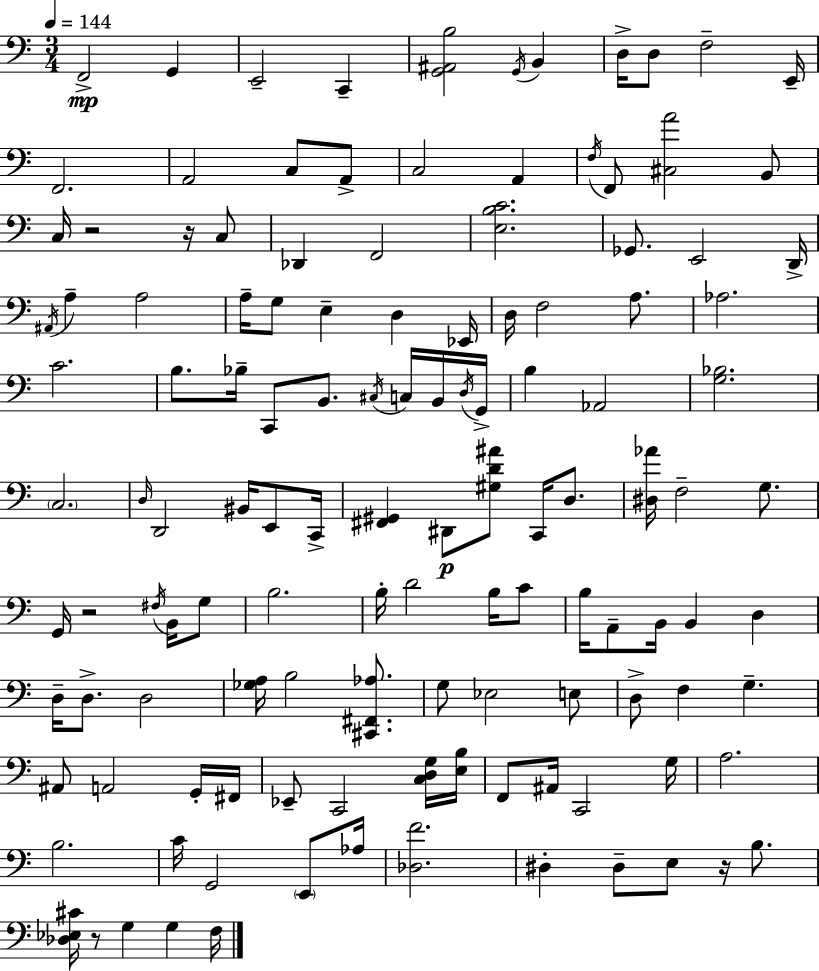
F2/h G2/q E2/h C2/q [G2,A#2,B3]/h {G2/s} B2/q D3/s D3/e F3/h E2/s F2/h. A2/h C3/e A2/e C3/h A2/q {F3/s} F2/e [C#3,A4]/h B2/e C3/s R/h R/s C3/e Db2/q F2/h [E3,B3,C4]/h. Gb2/e. E2/h D2/s {A#2/s} A3/q A3/h A3/s G3/e E3/q D3/q Eb2/s D3/s F3/h A3/e. Ab3/h. C4/h. B3/e. Bb3/s C2/e B2/e. {C#3/s} C3/s B2/s {D3/s} G2/s B3/q Ab2/h [G3,Bb3]/h. C3/h. {D3/s} D2/h B#2/s E2/e C2/s [F#2,G#2]/q D#2/e [G#3,D4,A#4]/e C2/s D3/e. [D#3,Ab4]/s F3/h G3/e. G2/s R/h {F#3/s} B2/s G3/e B3/h. B3/s D4/h B3/s C4/e B3/s A2/e B2/s B2/q D3/q D3/s D3/e. D3/h [Gb3,A3]/s B3/h [C#2,F#2,Ab3]/e. G3/e Eb3/h E3/e D3/e F3/q G3/q. A#2/e A2/h G2/s F#2/s Eb2/e C2/h [C3,D3,G3]/s [E3,B3]/s F2/e A#2/s C2/h G3/s A3/h. B3/h. C4/s G2/h E2/e Ab3/s [Db3,F4]/h. D#3/q D#3/e E3/e R/s B3/e. [Db3,Eb3,C#4]/s R/e G3/q G3/q F3/s